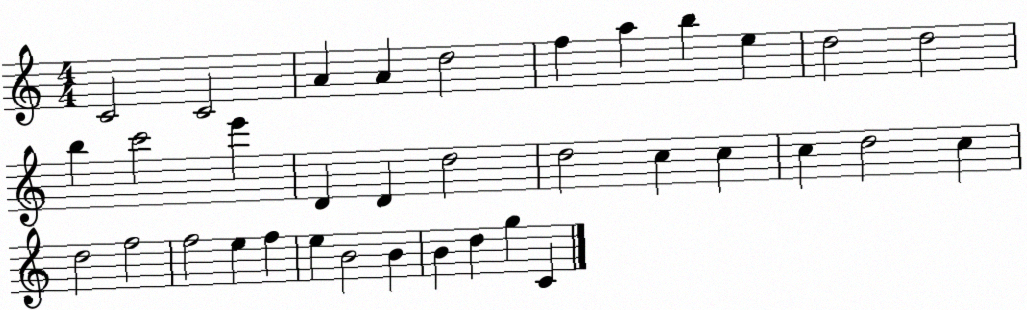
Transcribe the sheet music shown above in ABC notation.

X:1
T:
M:4/4
L:1/8
K:C
C4 C4 | A2 A2 d4 | f2 a2 b2 e2 | d4 d4 |
b2 c'4 e'2 | D2 D2 d4 | d4 c2 c2 | c2 d4 c2 |
d4 f4 | f4 e2 f2 | e2 B4 B2 | B2 d2 g2 C2 |]